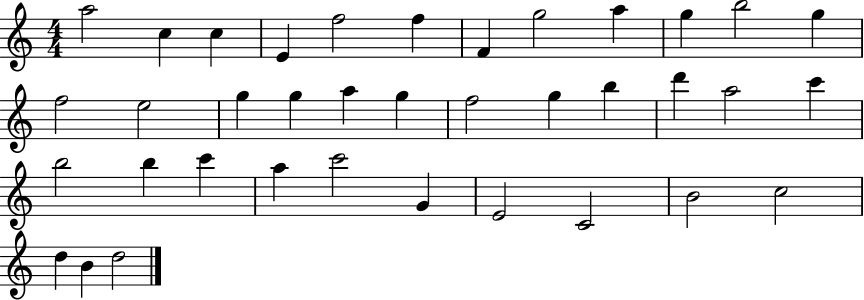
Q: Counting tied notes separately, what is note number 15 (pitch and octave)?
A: G5